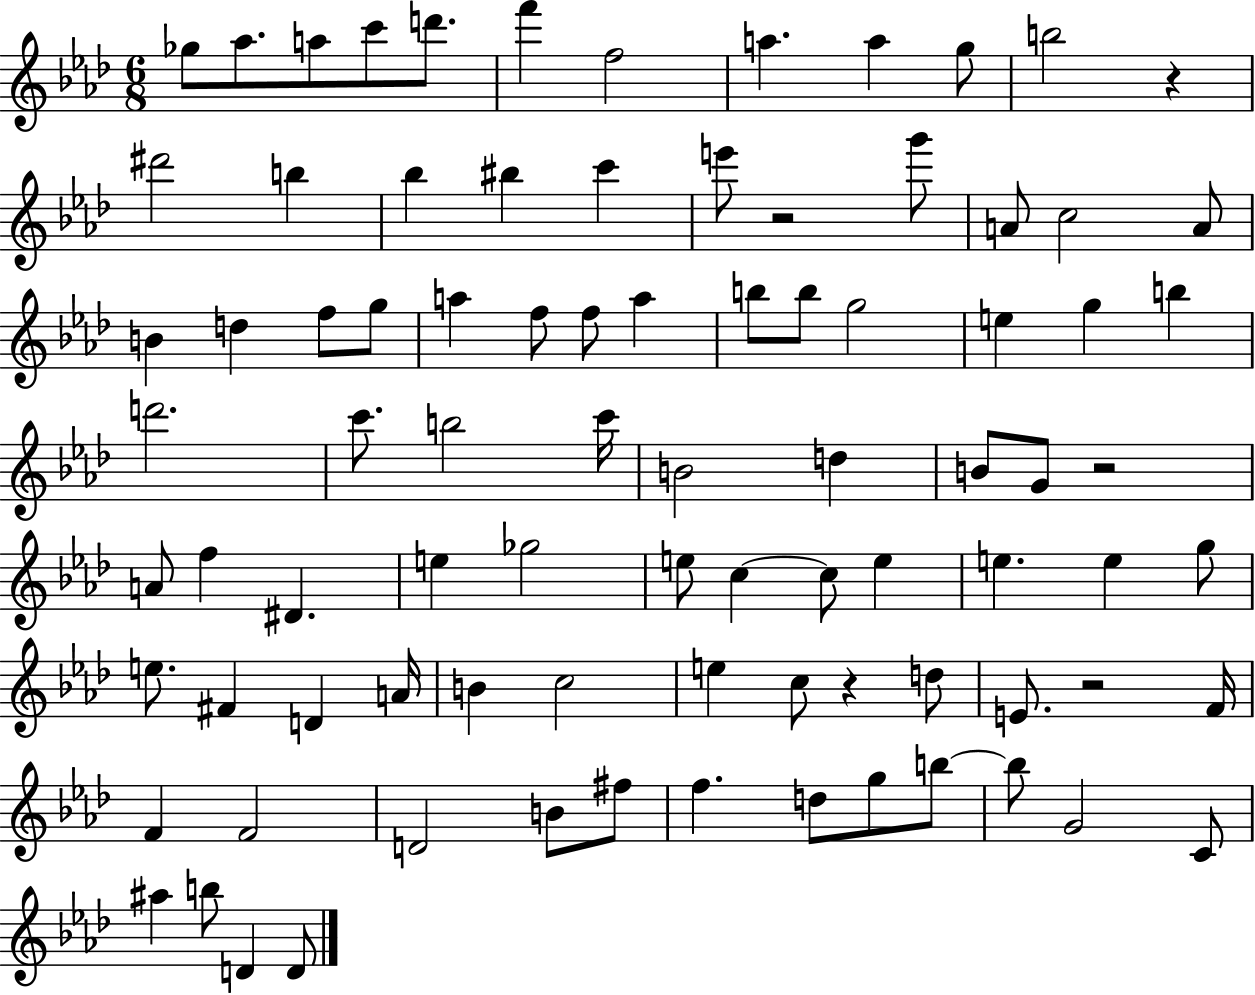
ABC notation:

X:1
T:
M:6/8
L:1/8
K:Ab
_g a3/2 =a c' =d'3/2 | f'2 f4 | =a3 =a2 g | =b4 z2 |
^d'4 =b2 | b2 ^b2 c'2 | =e' z4 g' | =A c4 =A |
=B2 =d2 f g | =a2 f f =a2 | =b =b g4 | =e2 g2 =b2 |
=d'6 | c'3/2 =b4 c'/2 | =B4 =d2 | =B G z4 |
=A f2 ^D3 | =e2 _g4 | =e c2- c =e2 | =e3 =e2 g |
=e3/2 ^F2 =D2 =A/2 | =B2 c4 | =e2 c z2 =d | =E3/2 z4 F/2 |
F2 F4 | =D4 =B ^f | f3 =d g =b- | =b G4 C |
^a2 =b =D2 =D |]